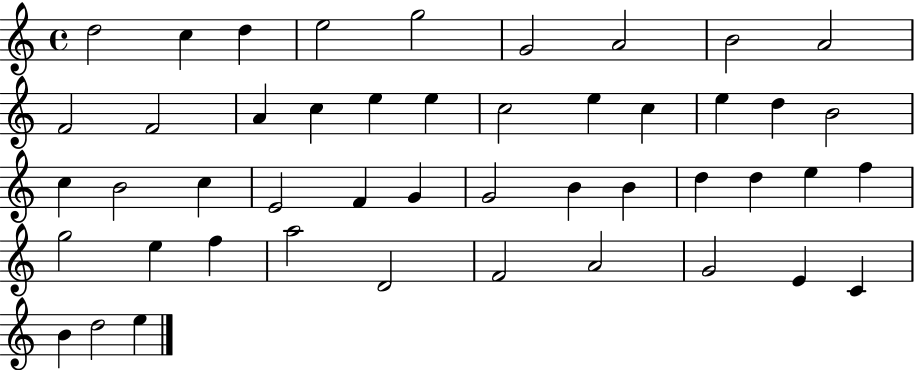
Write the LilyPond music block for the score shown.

{
  \clef treble
  \time 4/4
  \defaultTimeSignature
  \key c \major
  d''2 c''4 d''4 | e''2 g''2 | g'2 a'2 | b'2 a'2 | \break f'2 f'2 | a'4 c''4 e''4 e''4 | c''2 e''4 c''4 | e''4 d''4 b'2 | \break c''4 b'2 c''4 | e'2 f'4 g'4 | g'2 b'4 b'4 | d''4 d''4 e''4 f''4 | \break g''2 e''4 f''4 | a''2 d'2 | f'2 a'2 | g'2 e'4 c'4 | \break b'4 d''2 e''4 | \bar "|."
}